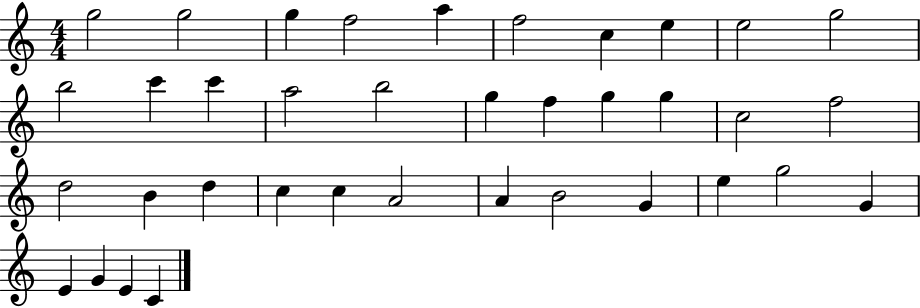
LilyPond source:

{
  \clef treble
  \numericTimeSignature
  \time 4/4
  \key c \major
  g''2 g''2 | g''4 f''2 a''4 | f''2 c''4 e''4 | e''2 g''2 | \break b''2 c'''4 c'''4 | a''2 b''2 | g''4 f''4 g''4 g''4 | c''2 f''2 | \break d''2 b'4 d''4 | c''4 c''4 a'2 | a'4 b'2 g'4 | e''4 g''2 g'4 | \break e'4 g'4 e'4 c'4 | \bar "|."
}